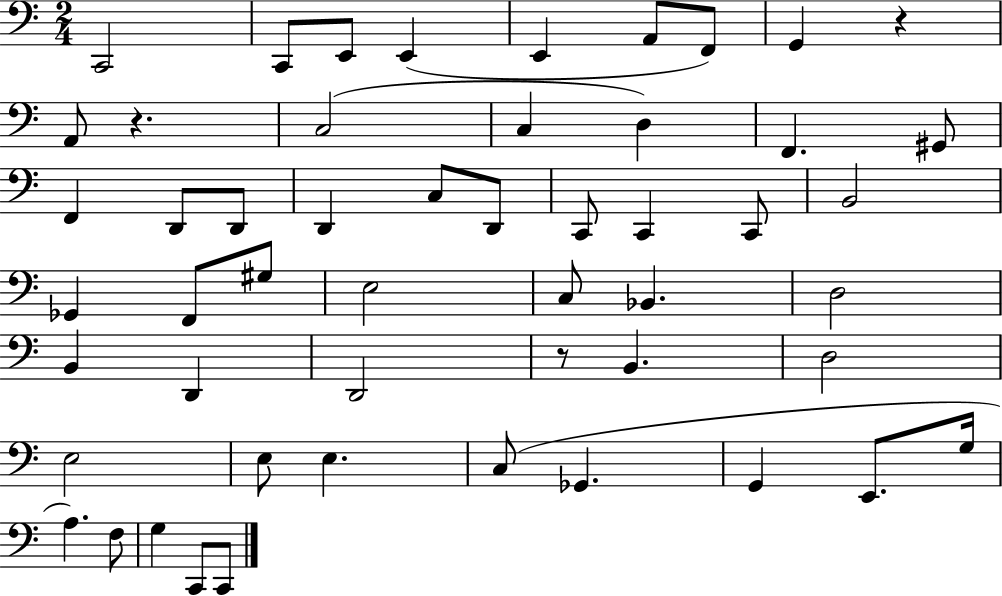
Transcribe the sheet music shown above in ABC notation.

X:1
T:
M:2/4
L:1/8
K:C clef=bass
C,,4 | C,, E,, (E,,2 | E,,2 A,, F,,) | G,,2 z2 |
A,, z3 | (C,4 | C,2 D,2) | F,,3 ^G,, |
F,,2 D,, D,, | D,,2 C, D,, | C,, C,,2 C,, | B,,4 |
_G,,2 F,, ^G, | E,4 | C, _B,,3 | D,4 |
B,,2 D,,2 | D,,4 | z B,,3 | D,4 |
E,4 | E, E,3 | (C, _G,,3 | G,,2 E,,3/2 G,/2 |
A,3) F, | G,2 C,, C,, |]